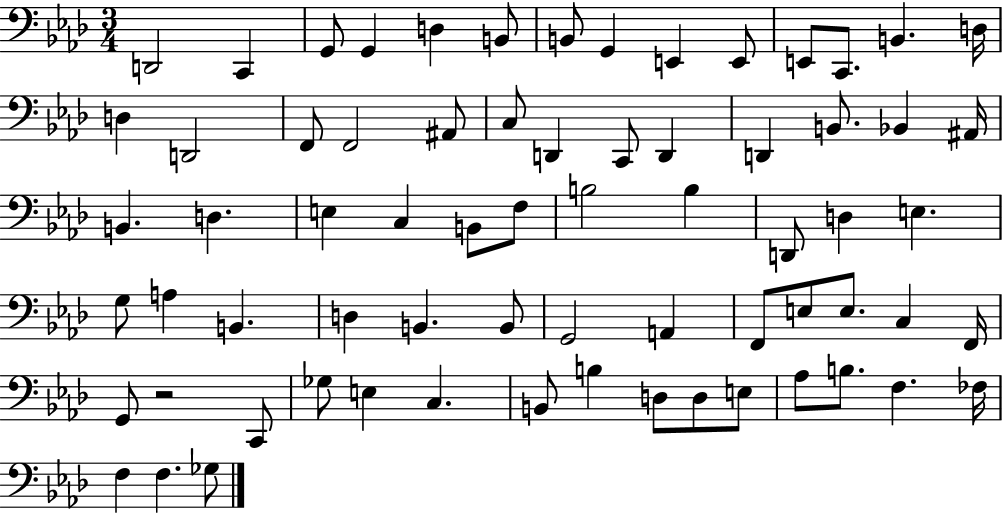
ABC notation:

X:1
T:
M:3/4
L:1/8
K:Ab clef=bass
=D,,4 C,,2 | G,, G,,2 =D,2 =B,, | =B,, G,,2 =E,,2 =E,, | =E,, C,,3/2 =B,,3 =D,/2 |
=D,2 =D,,4 | F,, F,,4 ^A,, | C, =D,,2 C,, =D,,2 | =D,,2 =B,,3/2 _B,,2 ^A,,/2 |
=B,,3 =D,3 | =E,2 C,2 =B,, F, | =B,4 =B,2 | =D,, =D,2 =E,3 |
G, =A,2 =B,,3 | =D,2 =B,,3 =B,, | G,,4 =A,,2 | F,, =E, =E,3/2 C,2 F,,/2 |
G,, z4 C,, | _G, =E,2 C,3 | =B,, =B,2 =D, =D, =E, | A, =B,3/2 F,3 _F,/2 |
F,2 F,3 _G, |]